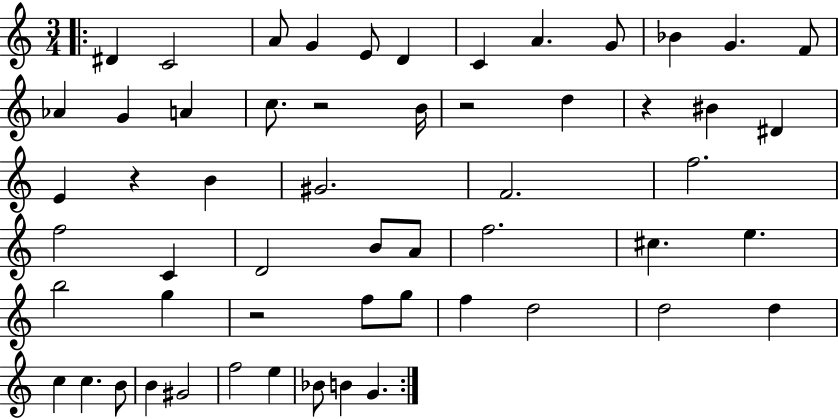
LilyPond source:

{
  \clef treble
  \numericTimeSignature
  \time 3/4
  \key c \major
  \repeat volta 2 { \bar ".|:" dis'4 c'2 | a'8 g'4 e'8 d'4 | c'4 a'4. g'8 | bes'4 g'4. f'8 | \break aes'4 g'4 a'4 | c''8. r2 b'16 | r2 d''4 | r4 bis'4 dis'4 | \break e'4 r4 b'4 | gis'2. | f'2. | f''2. | \break f''2 c'4 | d'2 b'8 a'8 | f''2. | cis''4. e''4. | \break b''2 g''4 | r2 f''8 g''8 | f''4 d''2 | d''2 d''4 | \break c''4 c''4. b'8 | b'4 gis'2 | f''2 e''4 | bes'8 b'4 g'4. | \break }
}